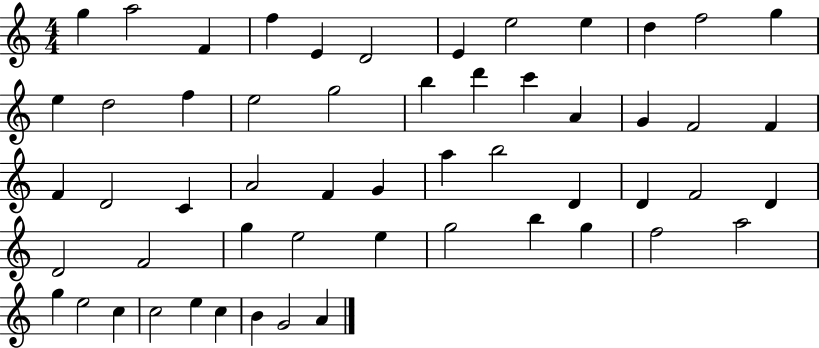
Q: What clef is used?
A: treble